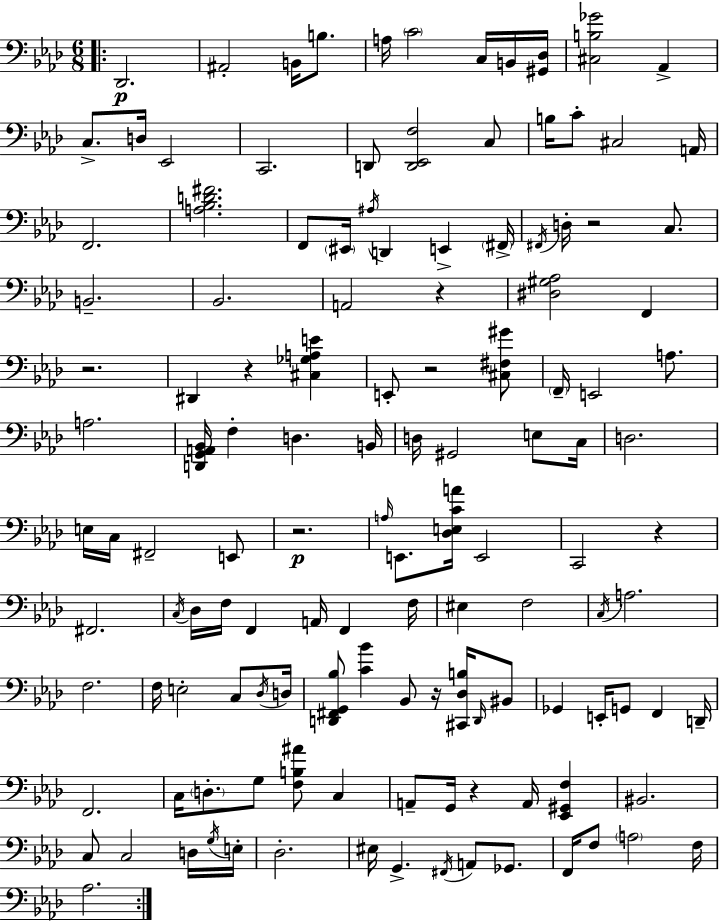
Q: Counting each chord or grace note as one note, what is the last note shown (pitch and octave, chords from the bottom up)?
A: Ab3